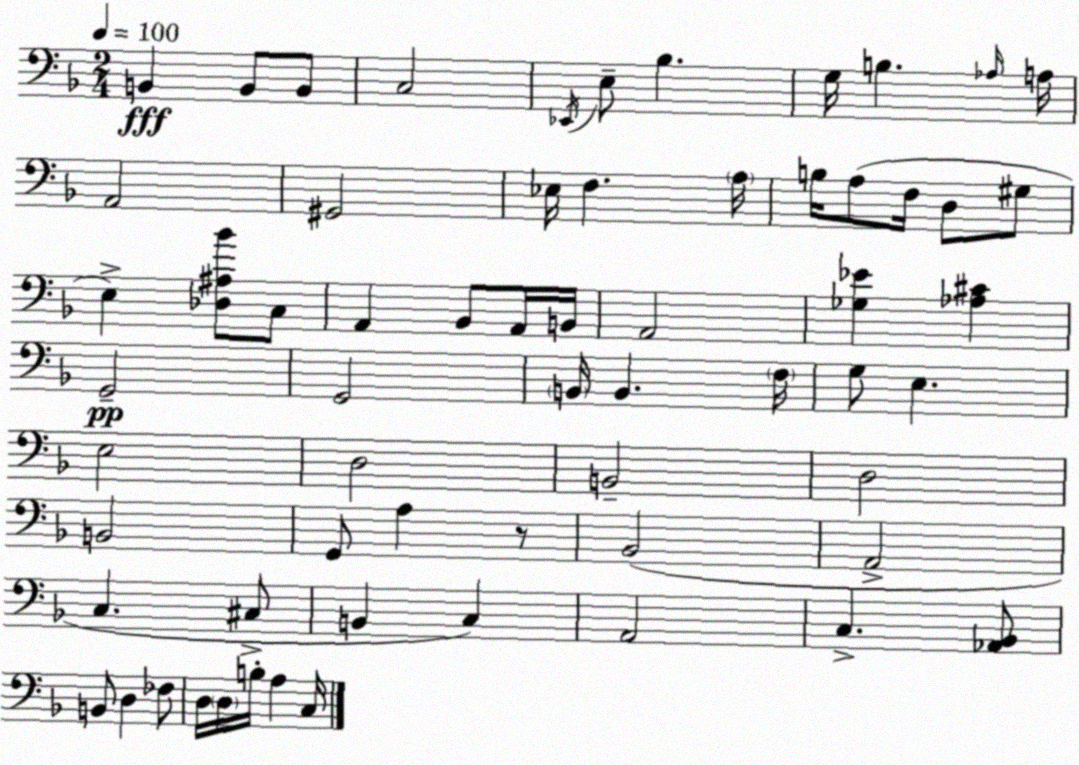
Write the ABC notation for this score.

X:1
T:
M:2/4
L:1/8
Q:1/4=100
K:Dm clef=bass
!fff!=B,,2 =B,, =B,, | C,4 | {/_E,,/2} !tenuto!=E, B,3 | G,/2 =B,3 {_A,/2} =A,/2 |
A,,4 | ^G,,4 | _E,/2 F,3 A,/2 | =B,/2 (A, F,/2 D, ^G, |
!accent!E,2) [_D,^A,B] C, | A,,2 B,, A,,/2 =B,,/2 | A,,4 | [_G,_E]2 [_A,^C]2 |
!pp!!tenuto!G,,4 | G,,4 | =B,,/2 =B,,3 F,/2 | G, E,3 |
E,4 | D,4 | !tenuto!=B,,4 | D,4 |
=B,,4 | G,, A,2 z | (B,,4 | !accent!A,,4 |
C,3 !accent!^C, | =B,,2 C,2) | A,,4 | !accent!C,3 [_A,,B,,] |
=B,, D,2 _F, | D,/2 D,/2 .=B,/2 A,2 C,/2 |]